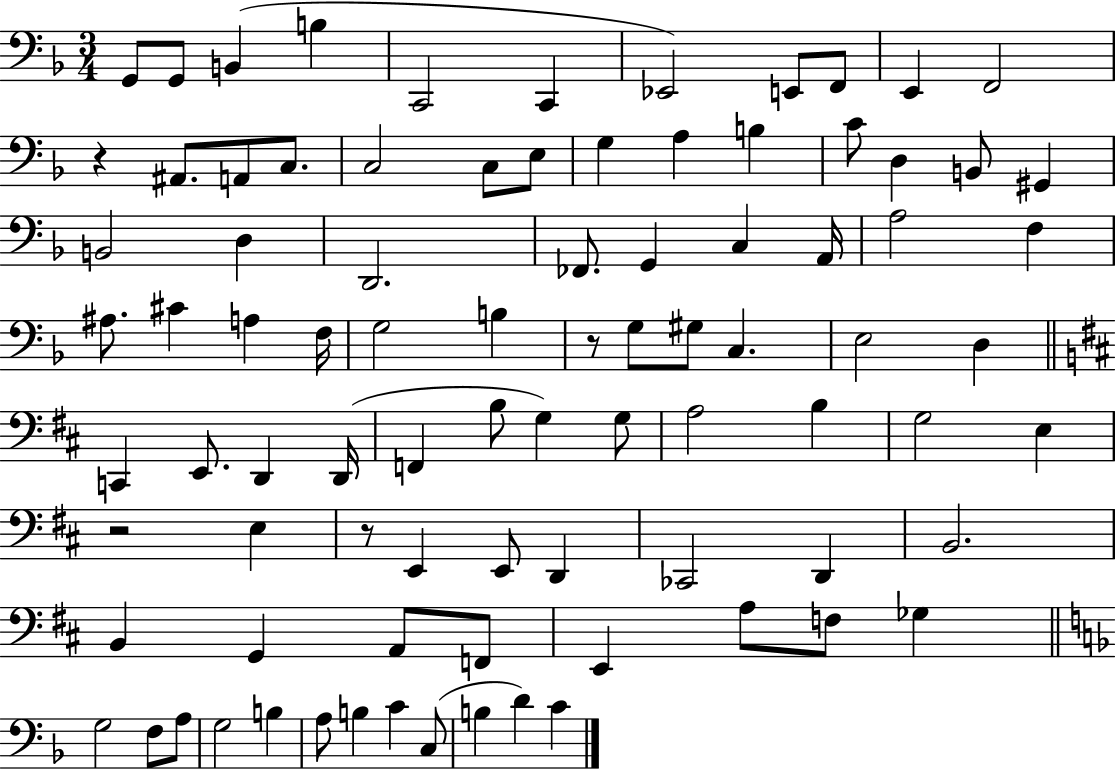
{
  \clef bass
  \numericTimeSignature
  \time 3/4
  \key f \major
  g,8 g,8 b,4( b4 | c,2 c,4 | ees,2) e,8 f,8 | e,4 f,2 | \break r4 ais,8. a,8 c8. | c2 c8 e8 | g4 a4 b4 | c'8 d4 b,8 gis,4 | \break b,2 d4 | d,2. | fes,8. g,4 c4 a,16 | a2 f4 | \break ais8. cis'4 a4 f16 | g2 b4 | r8 g8 gis8 c4. | e2 d4 | \break \bar "||" \break \key d \major c,4 e,8. d,4 d,16( | f,4 b8 g4) g8 | a2 b4 | g2 e4 | \break r2 e4 | r8 e,4 e,8 d,4 | ces,2 d,4 | b,2. | \break b,4 g,4 a,8 f,8 | e,4 a8 f8 ges4 | \bar "||" \break \key f \major g2 f8 a8 | g2 b4 | a8 b4 c'4 c8( | b4 d'4) c'4 | \break \bar "|."
}